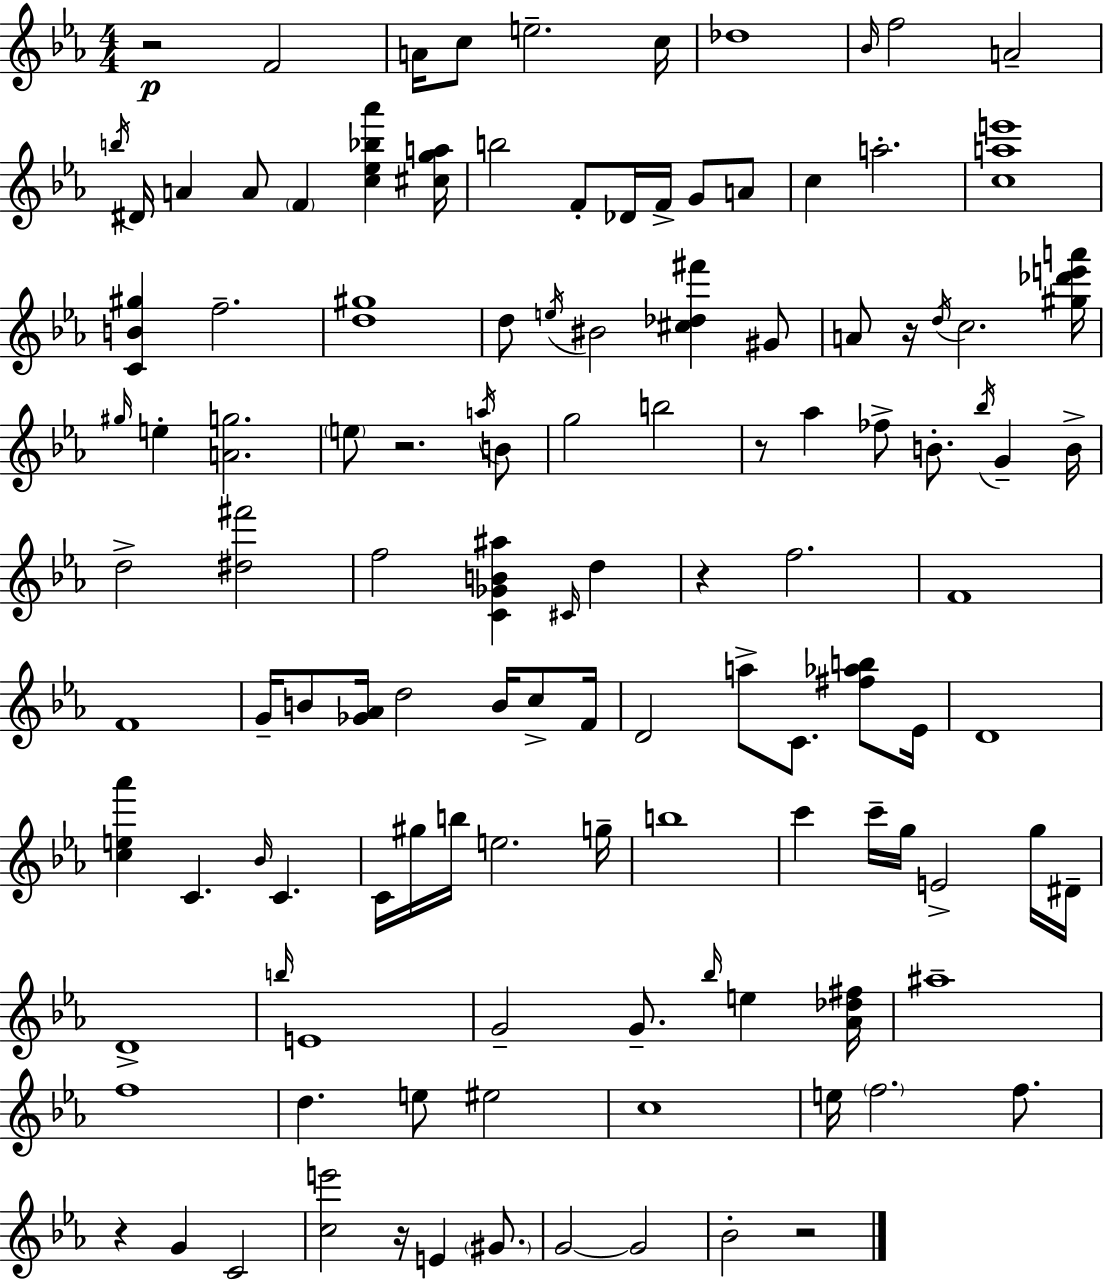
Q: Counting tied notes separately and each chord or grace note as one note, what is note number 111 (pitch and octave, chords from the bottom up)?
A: G#4